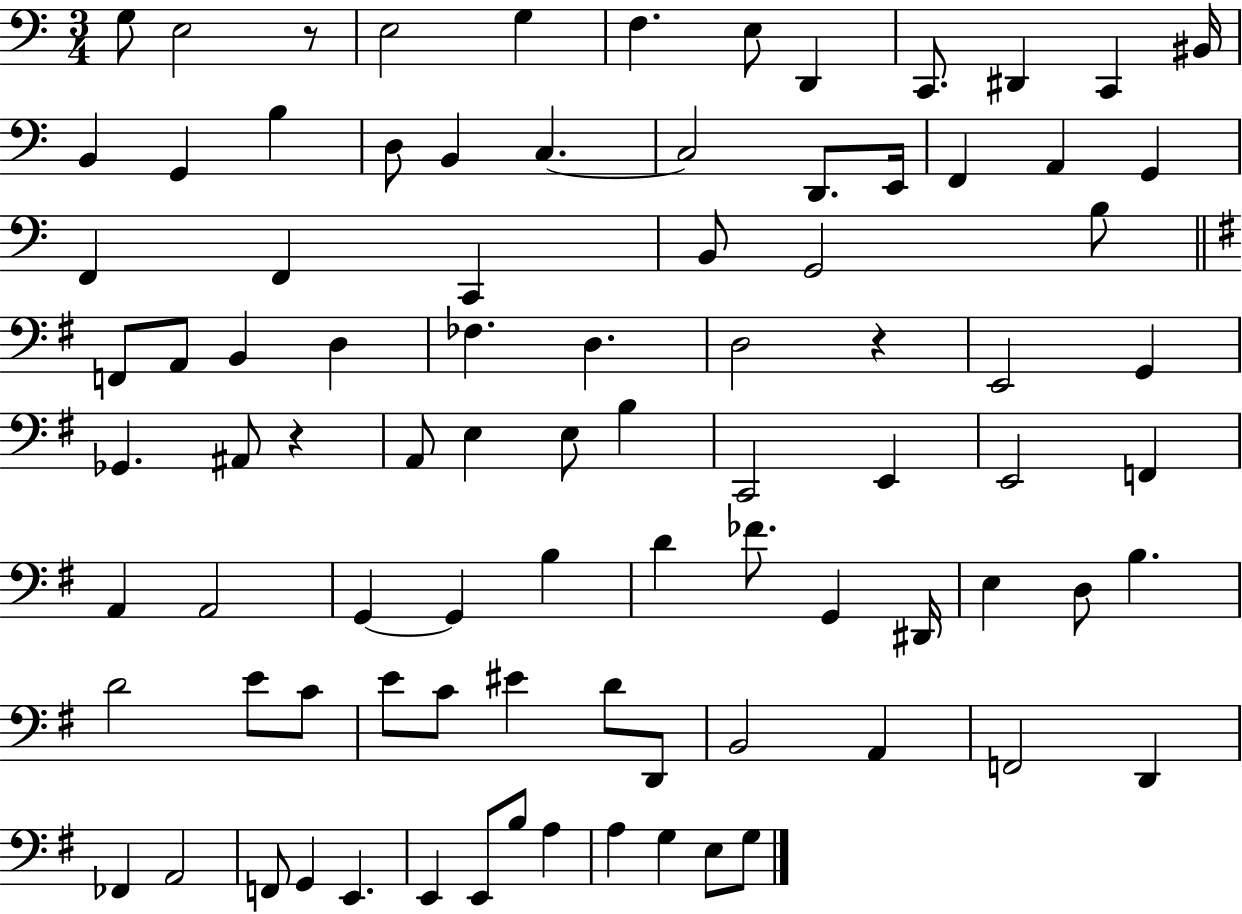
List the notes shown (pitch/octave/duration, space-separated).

G3/e E3/h R/e E3/h G3/q F3/q. E3/e D2/q C2/e. D#2/q C2/q B#2/s B2/q G2/q B3/q D3/e B2/q C3/q. C3/h D2/e. E2/s F2/q A2/q G2/q F2/q F2/q C2/q B2/e G2/h B3/e F2/e A2/e B2/q D3/q Fb3/q. D3/q. D3/h R/q E2/h G2/q Gb2/q. A#2/e R/q A2/e E3/q E3/e B3/q C2/h E2/q E2/h F2/q A2/q A2/h G2/q G2/q B3/q D4/q Fb4/e. G2/q D#2/s E3/q D3/e B3/q. D4/h E4/e C4/e E4/e C4/e E#4/q D4/e D2/e B2/h A2/q F2/h D2/q Fb2/q A2/h F2/e G2/q E2/q. E2/q E2/e B3/e A3/q A3/q G3/q E3/e G3/e